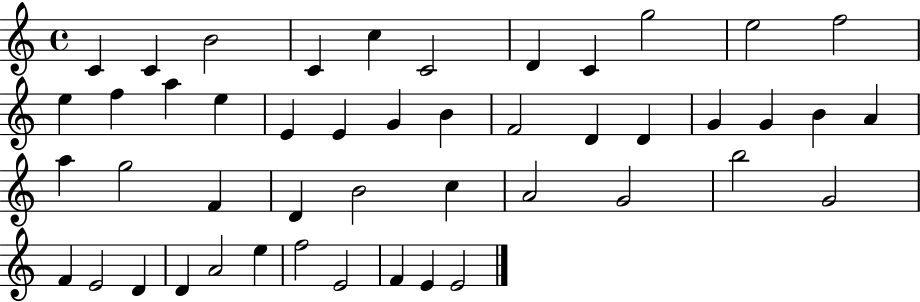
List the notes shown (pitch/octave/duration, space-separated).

C4/q C4/q B4/h C4/q C5/q C4/h D4/q C4/q G5/h E5/h F5/h E5/q F5/q A5/q E5/q E4/q E4/q G4/q B4/q F4/h D4/q D4/q G4/q G4/q B4/q A4/q A5/q G5/h F4/q D4/q B4/h C5/q A4/h G4/h B5/h G4/h F4/q E4/h D4/q D4/q A4/h E5/q F5/h E4/h F4/q E4/q E4/h